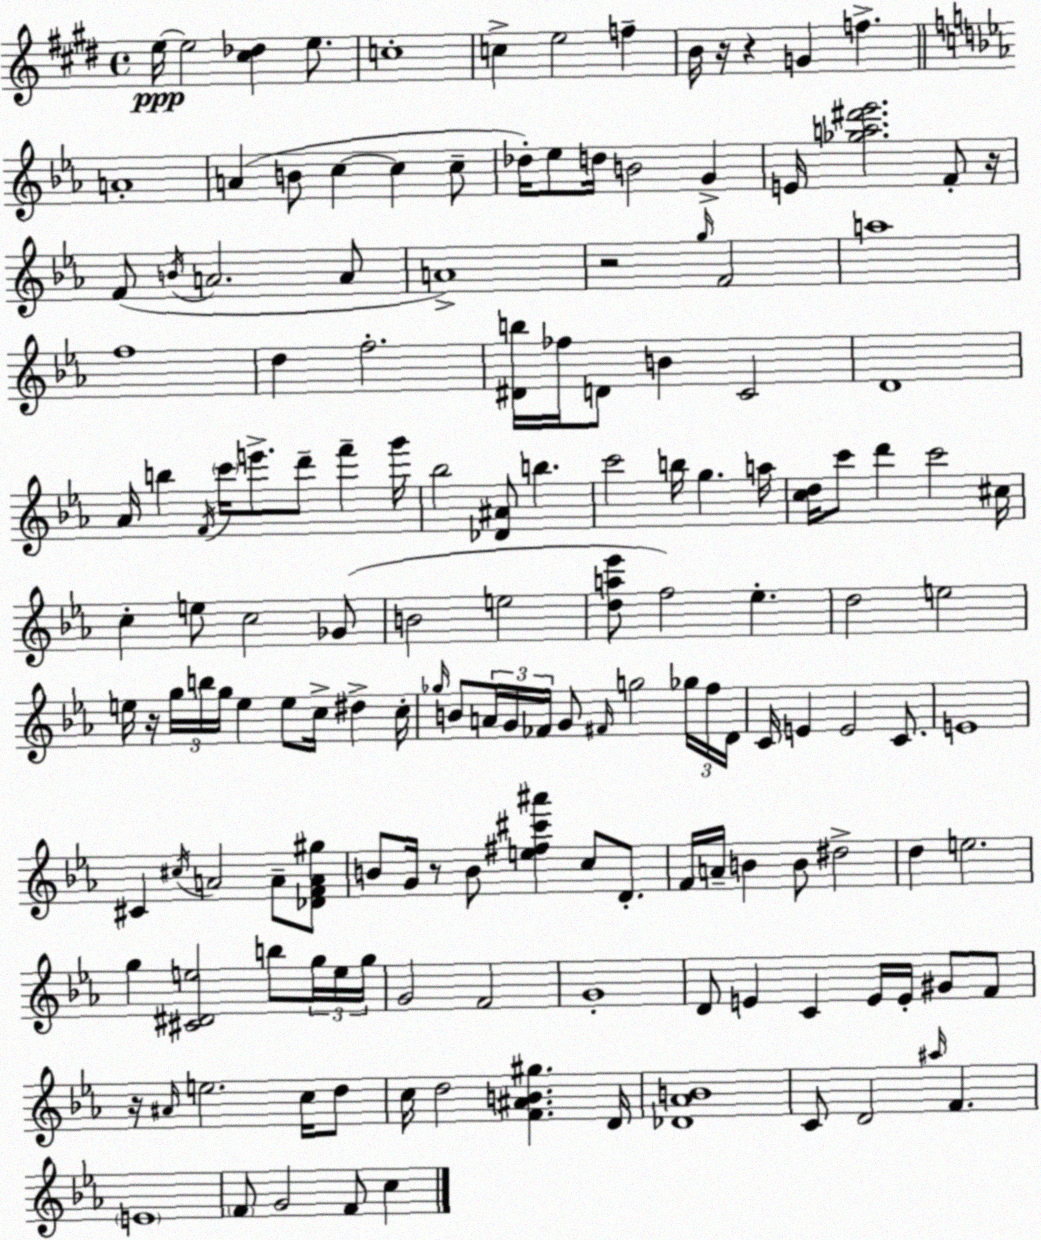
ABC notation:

X:1
T:
M:C
L:1/8
K:E
!ppp!e/2- e4 [c_d]2 e3/2 | .=c8 | !accent!=c2 e4 !tenuto!=f2 | B/2 z/2 z2 =G2 !accent!=f3 ||
K:Eb
.=A8 | (=A2 =B c2- c2 !tenuto!c | ._d/2) e =d/2 =B4 !accent!G2 | =E/2 [_g=a^d'_e']6 .F z/2 |
(F {/=B/2} =A6 =A | !accent!=A8) | z4 {g/2} F4 | =a8 |
f8 | d2 .f6 | [^D=b]/2 _f/2 =D =B2 C4 | D8 |
A/2 =b2 {/F/2} c'/2 !accent!=e'3/2 !tenuto!d' !tenuto!f'2 g'/2 | b4 [_D^A] =b3 | c'4 =b/2 g3 =a/2 | [cd]/2 c' d'2 c'4 ^c/2 |
.c2 =e c4 (_G | =B4 =e4 | [d=ae'] f4) .e3 | d4 =e4 |
=e/2 z/2 (3g/2 =b/2 g/2 =e2 =e !accent!c/2 !accent!^d2 .c/2 | {_g/2} =B (3=A/2 =G/2 _F/2 =G {^F/2} =g4 (3_g/2 =f/2 D/2 | C/2 =E2 =E4 C3/2 | =E8 |
^C2 {/^c/2} =A4 !tenuto!=A [_DF=A^g] | =B G/2 z =B [=e^f^c'^a']2 =c .D3/2 | F/2 !tenuto!=A/2 =B2 =B !accent!^d4 | d2 =e6 |
g2 [^C^D=e]4 =b (3g/2 =e/2 g/2 | G4 F4 | .G8 | D =E2 C2 =E/2 .=E/2 ^G F |
z/2 {^A/2} =e6 c/2 d | c/2 d4 [F^A=B^g]3 D/2 | [_DA=B]8 | C D4 {^a/2} F3 |
=E8 | F G4 F c2 |]